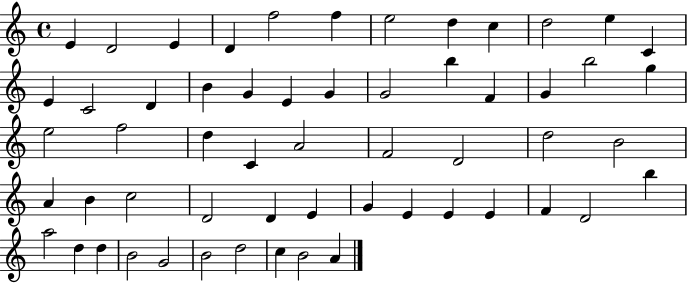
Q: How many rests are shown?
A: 0